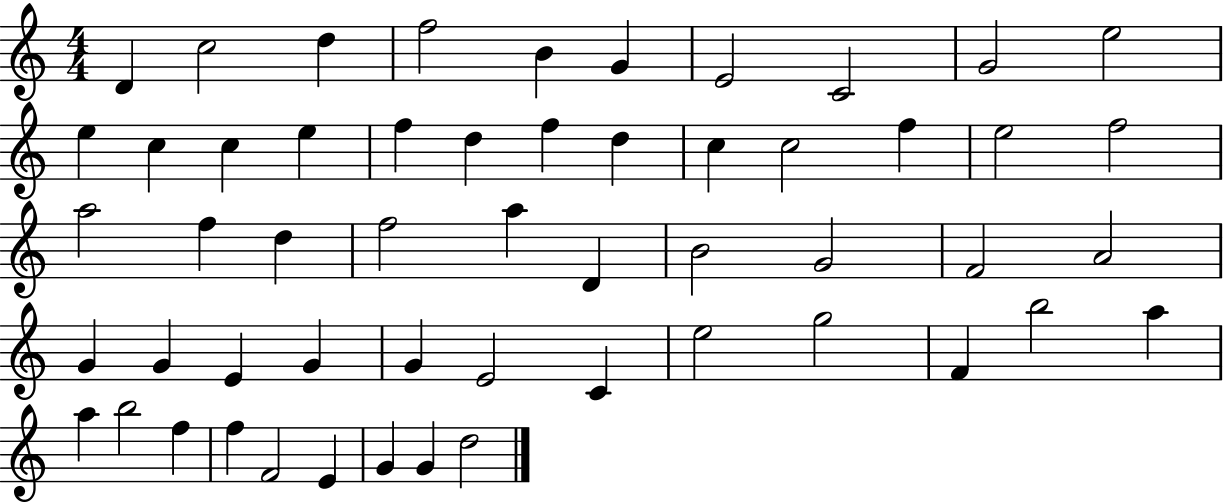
D4/q C5/h D5/q F5/h B4/q G4/q E4/h C4/h G4/h E5/h E5/q C5/q C5/q E5/q F5/q D5/q F5/q D5/q C5/q C5/h F5/q E5/h F5/h A5/h F5/q D5/q F5/h A5/q D4/q B4/h G4/h F4/h A4/h G4/q G4/q E4/q G4/q G4/q E4/h C4/q E5/h G5/h F4/q B5/h A5/q A5/q B5/h F5/q F5/q F4/h E4/q G4/q G4/q D5/h